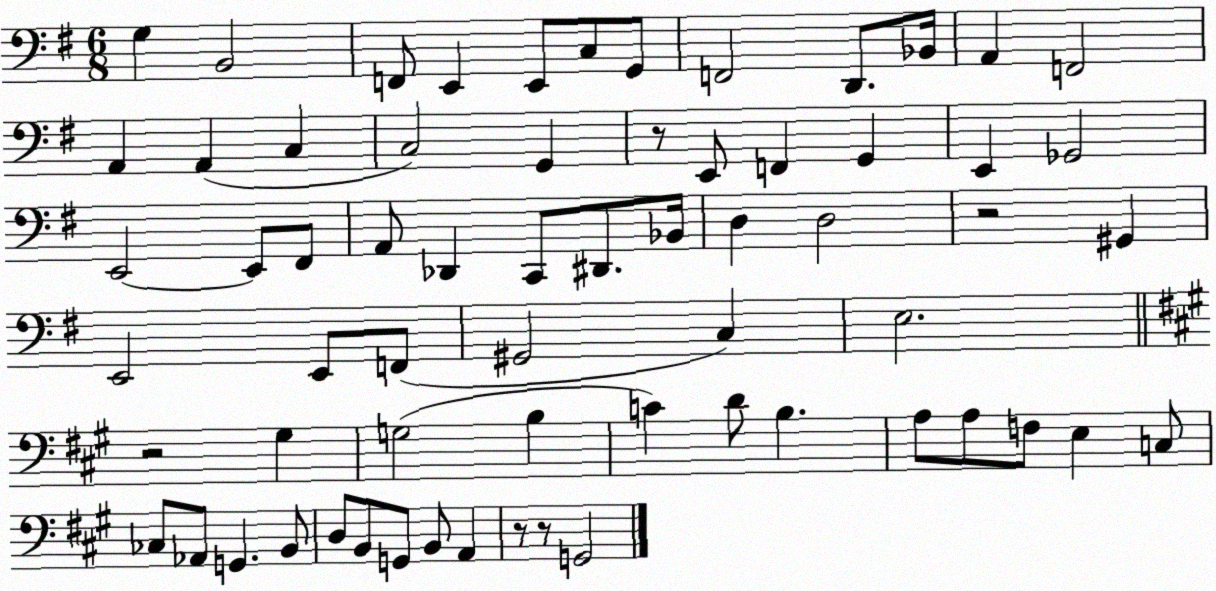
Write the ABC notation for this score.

X:1
T:
M:6/8
L:1/8
K:G clef=bass
G,2 B,,4 | =F,, E,,2 E,, C, G,, | =F,,4 D,,3/2 _B,,/2 | A,,2 =F,,4 |
A,,2 (A,,2 C,2 | C,4) G,,2 | z E,, =F,,2 G,,2 | E,,2 _G,,4 |
E,,4- E,, F,, | A,, _D,,2 C,, ^D,,3/2 _B,,/2 | D,2 D,4 | z4 ^G,,2 |
E,,4 E,, (=F,, | ^G,,4 C,2) | E,6 ||
K:A clef=bass
z4 G,2 | (=G,4 B,2 | =C2) D B,3 | A, A, =F, E,2 =C, |
_C, _A,, =G,,3 B,, | D, B,, =G,, B,, A,,2 | z z =G,,4 |]